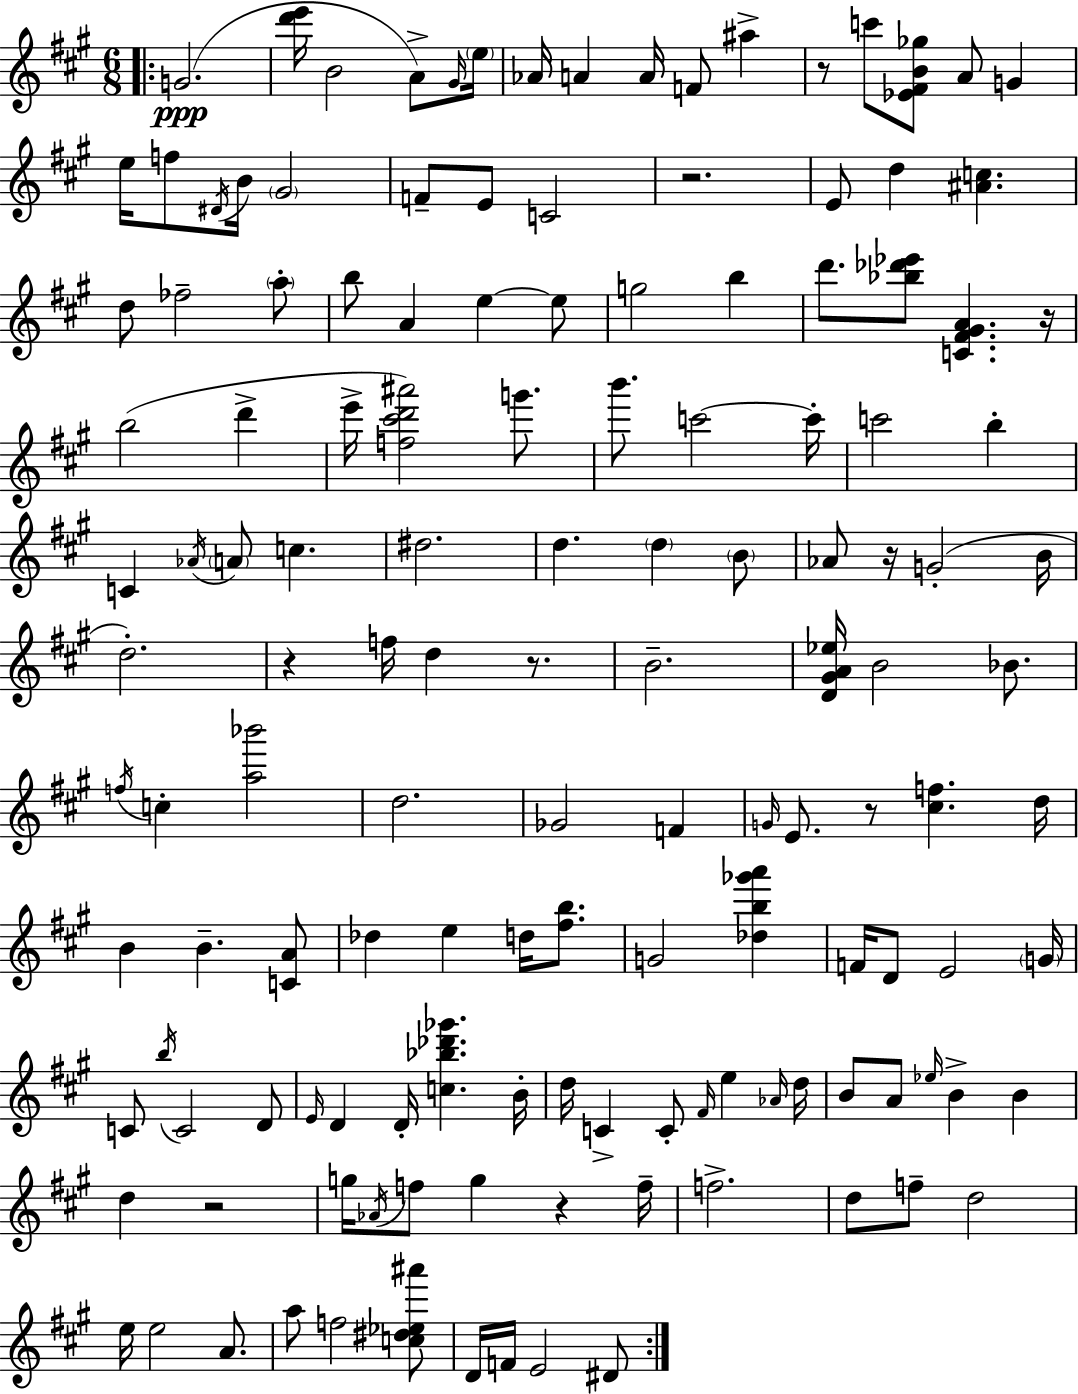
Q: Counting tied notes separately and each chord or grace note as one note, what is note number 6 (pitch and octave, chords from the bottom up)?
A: E5